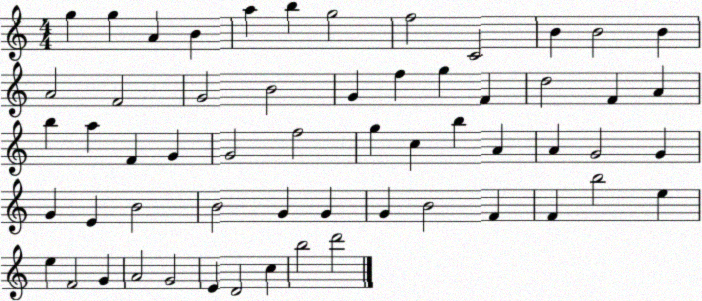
X:1
T:
M:4/4
L:1/8
K:C
g2 g2 A2 B2 | a2 b2 g4 | f4 C4 | B2 B4 B2 |
A4 F4 | G4 B4 | G2 f2 g2 F2 | d4 F2 A2 |
b2 a2 F2 G2 | G4 f4 | g2 c2 b2 A2 | A2 G4 G2 |
G2 E2 B4 | B4 G2 G2 | G2 B4 F2 | F2 b4 e2 |
e2 F4 G2 | A4 G4 | E2 D4 c2 | b4 d'4 |]